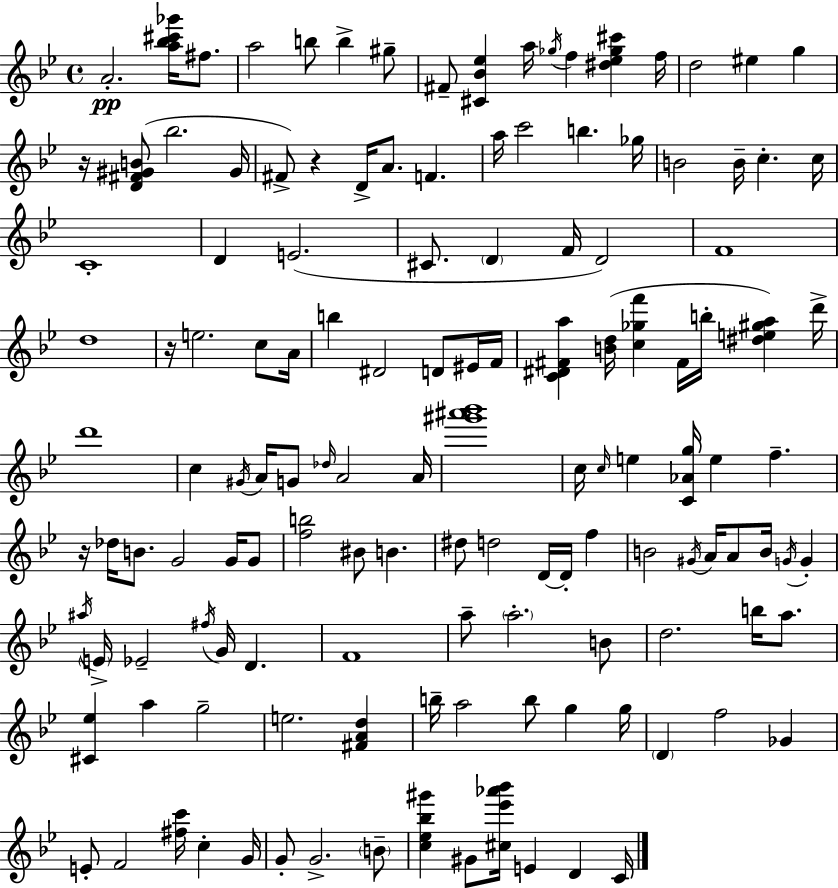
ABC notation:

X:1
T:
M:C
L:1/8
K:Bb
!pp!.A6 [ab^c'_g']/2 ^f3/2 | a4 =b !accent!=b2 !tenuto!^g | !tenuto!^F [^CBe]2 a/2 {/_g/2} =f2 [^de_g^c']2 =f/2 | d4 ^e2 g2 |
z/2 ([D^F^G=B] _b6 ^G/2 | !accent!^F) z2 !accent!D/2 A3/2 =F3 | a/2 c'4 =b3 _g/2 | =B4 !tenuto!=B/2 .c3 c/2 |
.C8 | D2 (=E6 | ^C3/2 D2 F/2 D4) | F8 |
d8 | z/2 =e6 c A/2 | =b2 ^D4 =D ^E/2 F/2 | [C^D^Fa]2 ([=B=d]/2 [c_g=f']2 ^F/2 .=b/2 [^d=e^ga]2) !accent!=d'/2 |
d'8 | c2 {/^G/2} A/2 =G {_d/2} A4 A/2 | [^g'^a'b']8 | c/2 {c/2} =e2 [C_Ag]/2 =e2 !tenuto!f3 |
z/2 _d/2 =B3/2 G4 G/2 G | [f=b]4 ^B =B3 | ^d =d4 =D/2- .=D/2 f2 | =B4 {/^G/2} A/2 A =B/2 {/=G/2} .=G2 |
{/^a/2} !accent!=E/2 !tenuto!_E4 {/^f/2} G/2 D3 | F8 | !tenuto!a .a6 =B | d6 =b/2 a3/2 |
[^Ce]2 a2 !tenuto!g4 | =e6 [^FAd]2 | !tenuto!=b/2 a4 =b g2 g/2 | D2 f4 _G2 |
.=E F4 [^fc']/2 .c2 G/2 | .G !accent!G6 !tenuto!=B | [ceb^g']2 ^G [^ce'_a'b']/2 =E2 D2 =C/2 |]